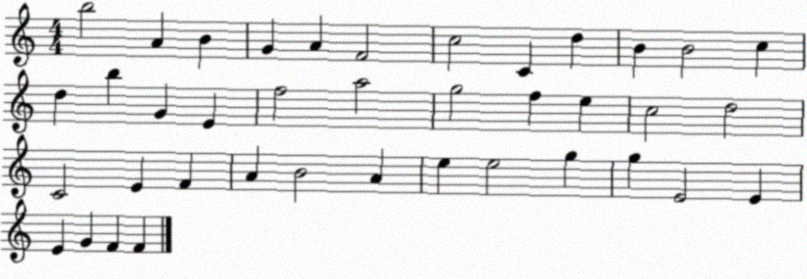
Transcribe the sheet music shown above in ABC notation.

X:1
T:
M:4/4
L:1/8
K:C
b4 A2 B2 | G2 A2 F4 | c4 C2 d2 | B2 B4 c2 |
d2 b2 G2 E2 | f4 a4 | g4 f2 e2 | c4 d4 |
C4 E2 F2 | A2 B4 A2 | e2 e4 g2 | g2 E4 E2 |
E2 G2 F2 F2 |]